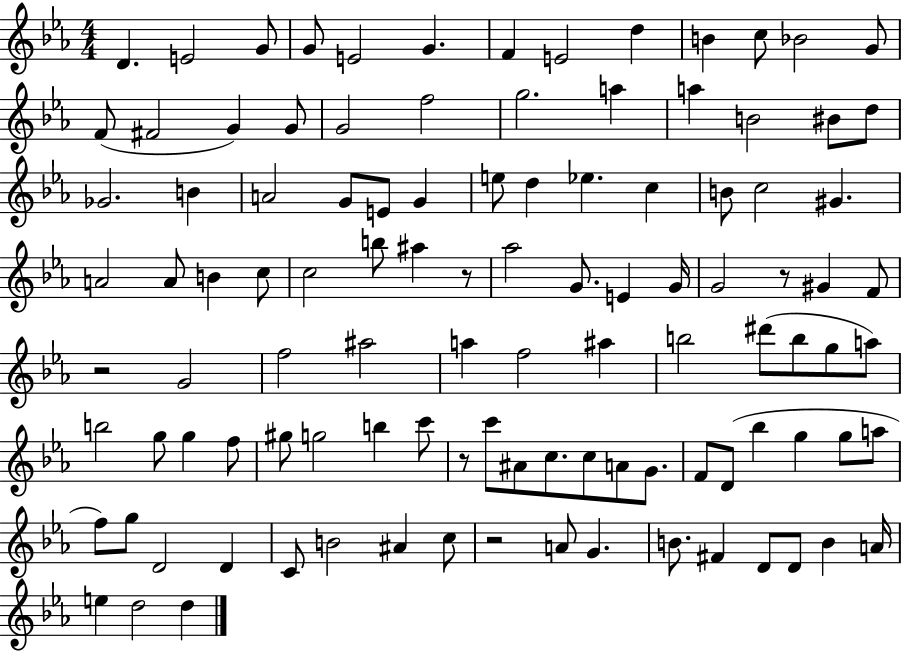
D4/q. E4/h G4/e G4/e E4/h G4/q. F4/q E4/h D5/q B4/q C5/e Bb4/h G4/e F4/e F#4/h G4/q G4/e G4/h F5/h G5/h. A5/q A5/q B4/h B#4/e D5/e Gb4/h. B4/q A4/h G4/e E4/e G4/q E5/e D5/q Eb5/q. C5/q B4/e C5/h G#4/q. A4/h A4/e B4/q C5/e C5/h B5/e A#5/q R/e Ab5/h G4/e. E4/q G4/s G4/h R/e G#4/q F4/e R/h G4/h F5/h A#5/h A5/q F5/h A#5/q B5/h D#6/e B5/e G5/e A5/e B5/h G5/e G5/q F5/e G#5/e G5/h B5/q C6/e R/e C6/e A#4/e C5/e. C5/e A4/e G4/e. F4/e D4/e Bb5/q G5/q G5/e A5/e F5/e G5/e D4/h D4/q C4/e B4/h A#4/q C5/e R/h A4/e G4/q. B4/e. F#4/q D4/e D4/e B4/q A4/s E5/q D5/h D5/q